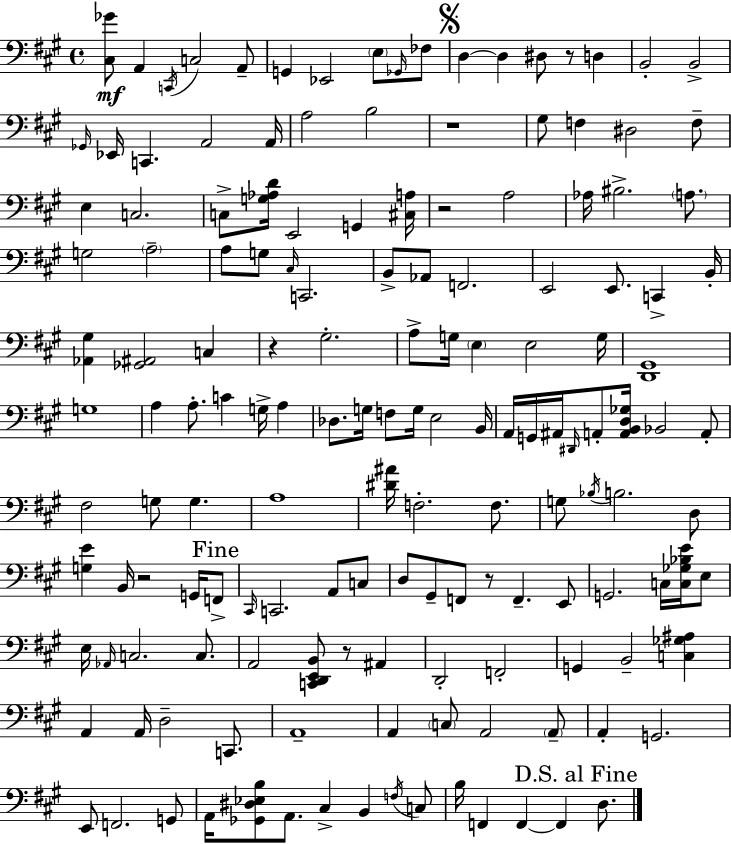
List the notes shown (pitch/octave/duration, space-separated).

[C#3,Gb4]/e A2/q {C2/s} C3/h A2/e G2/q Eb2/h E3/e {Gb2/s} Fb3/e D3/q D3/q D#3/e R/e D3/q B2/h B2/h {Gb2/s} Eb2/s C2/q. A2/h A2/s A3/h B3/h R/w G#3/e F3/q D#3/h F3/e E3/q C3/h. C3/e [G3,Ab3,D4]/s E2/h G2/q [C#3,A3]/s R/h A3/h Ab3/s B#3/h. A3/e. G3/h A3/h A3/e G3/e {C#3/s} C2/h. B2/e Ab2/e F2/h. E2/h E2/e. C2/q B2/s [Ab2,G#3]/q [Gb2,A#2]/h C3/q R/q G#3/h. A3/e G3/s E3/q E3/h G3/s [D2,G#2]/w G3/w A3/q A3/e. C4/q G3/s A3/q Db3/e. G3/s F3/e G3/s E3/h B2/s A2/s G2/s A#2/s {D#2/s} A2/e [A2,B2,D3,Gb3]/s Bb2/h A2/e F#3/h G3/e G3/q. A3/w [D#4,A#4]/s F3/h. F3/e. G3/e {Bb3/s} B3/h. D3/e [G3,E4]/q B2/s R/h G2/s F2/e {C#2/s} C2/h. A2/e C3/e D3/e G#2/e F2/e R/e F2/q. E2/e G2/h. C3/s [C3,Gb3,Bb3,E4]/s E3/e E3/s {Ab2/s} C3/h. C3/e. A2/h [C2,D2,E2,B2]/e R/e A#2/q D2/h F2/h G2/q B2/h [C3,Gb3,A#3]/q A2/q A2/s D3/h C2/e. A2/w A2/q C3/e A2/h A2/e A2/q G2/h. E2/e F2/h. G2/e A2/s [Gb2,D#3,Eb3,B3]/e A2/e. C#3/q B2/q {F3/s} C3/e B3/s F2/q F2/q F2/q D3/e.